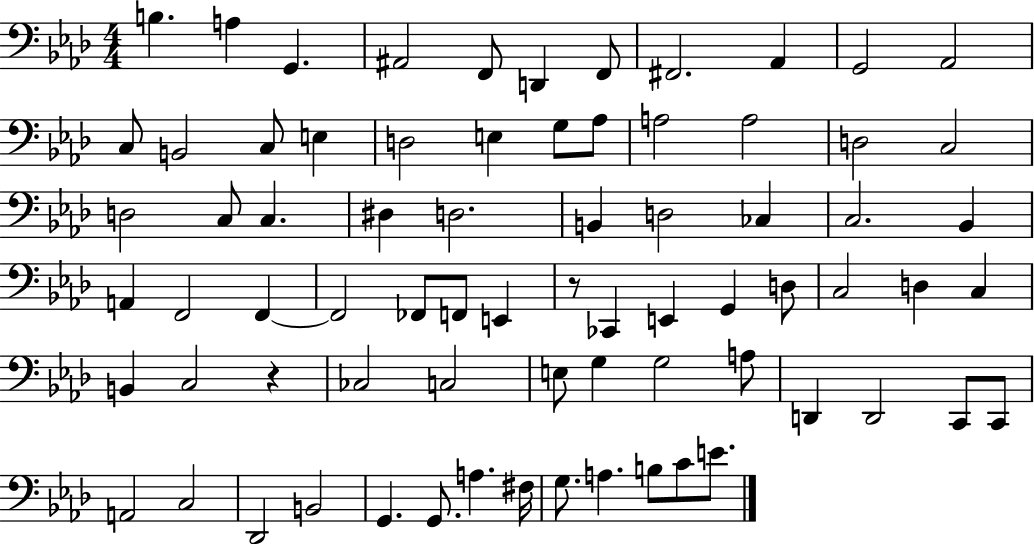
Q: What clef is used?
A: bass